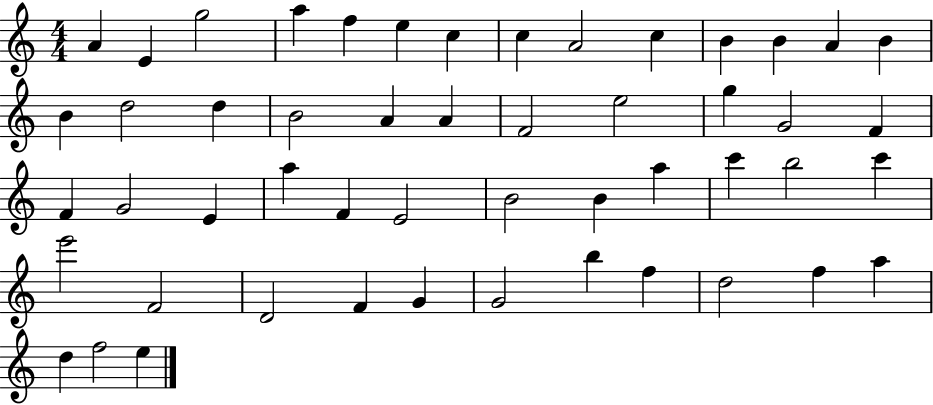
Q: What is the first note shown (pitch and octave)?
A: A4